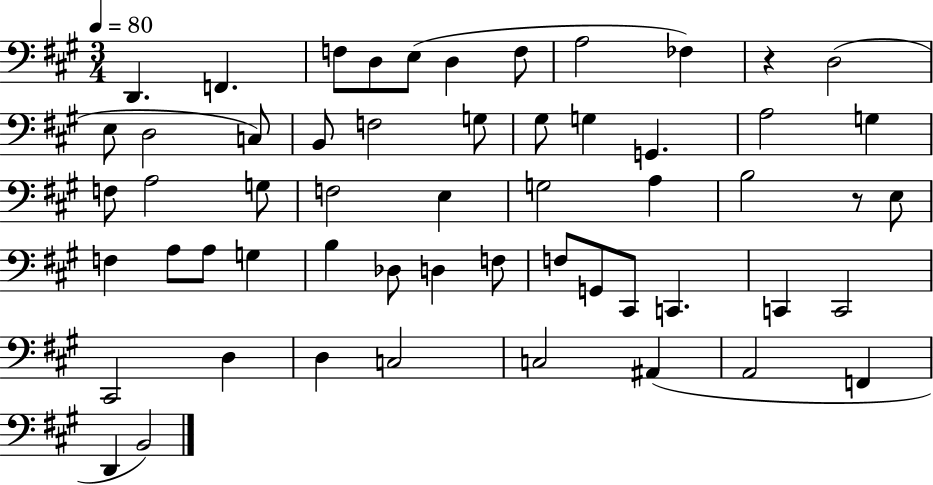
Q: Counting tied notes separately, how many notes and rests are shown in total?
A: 56